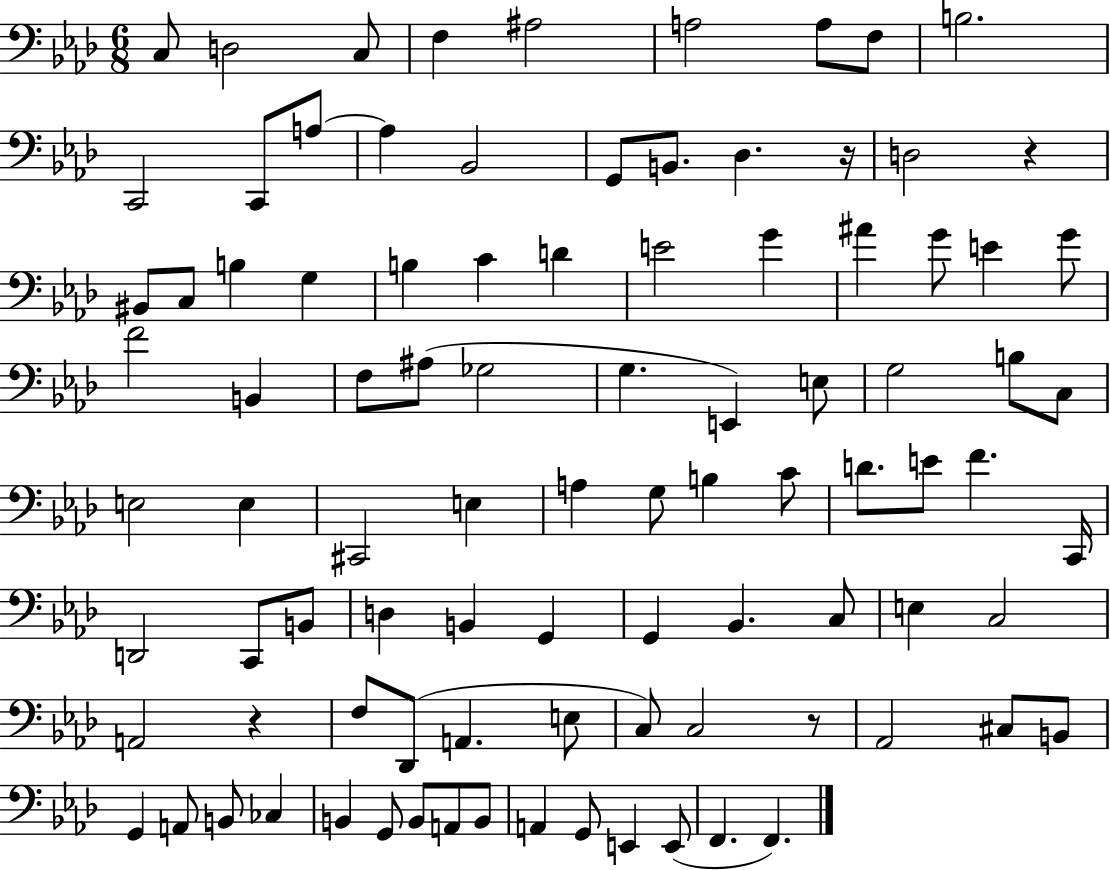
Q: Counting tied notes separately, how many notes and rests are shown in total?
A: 94